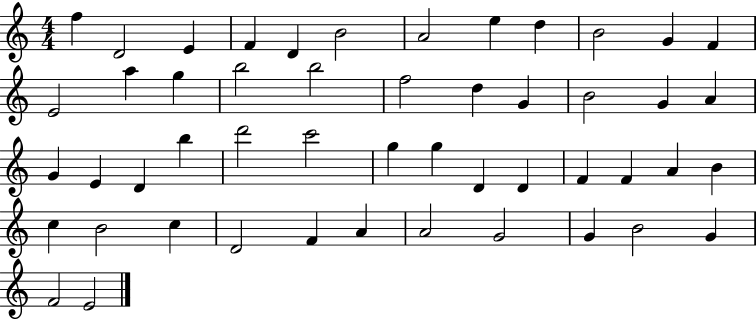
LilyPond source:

{
  \clef treble
  \numericTimeSignature
  \time 4/4
  \key c \major
  f''4 d'2 e'4 | f'4 d'4 b'2 | a'2 e''4 d''4 | b'2 g'4 f'4 | \break e'2 a''4 g''4 | b''2 b''2 | f''2 d''4 g'4 | b'2 g'4 a'4 | \break g'4 e'4 d'4 b''4 | d'''2 c'''2 | g''4 g''4 d'4 d'4 | f'4 f'4 a'4 b'4 | \break c''4 b'2 c''4 | d'2 f'4 a'4 | a'2 g'2 | g'4 b'2 g'4 | \break f'2 e'2 | \bar "|."
}